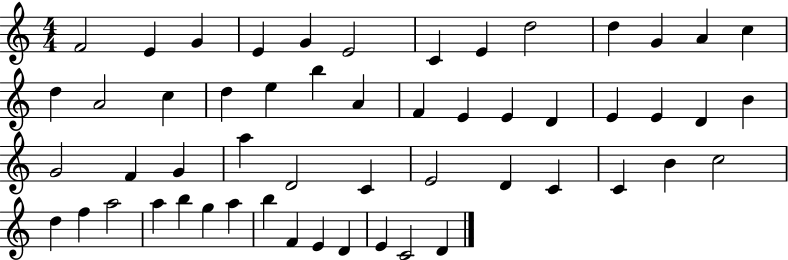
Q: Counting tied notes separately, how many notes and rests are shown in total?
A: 54